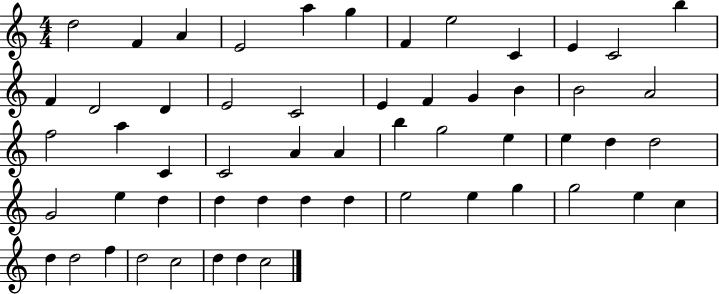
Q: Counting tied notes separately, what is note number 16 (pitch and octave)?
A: E4